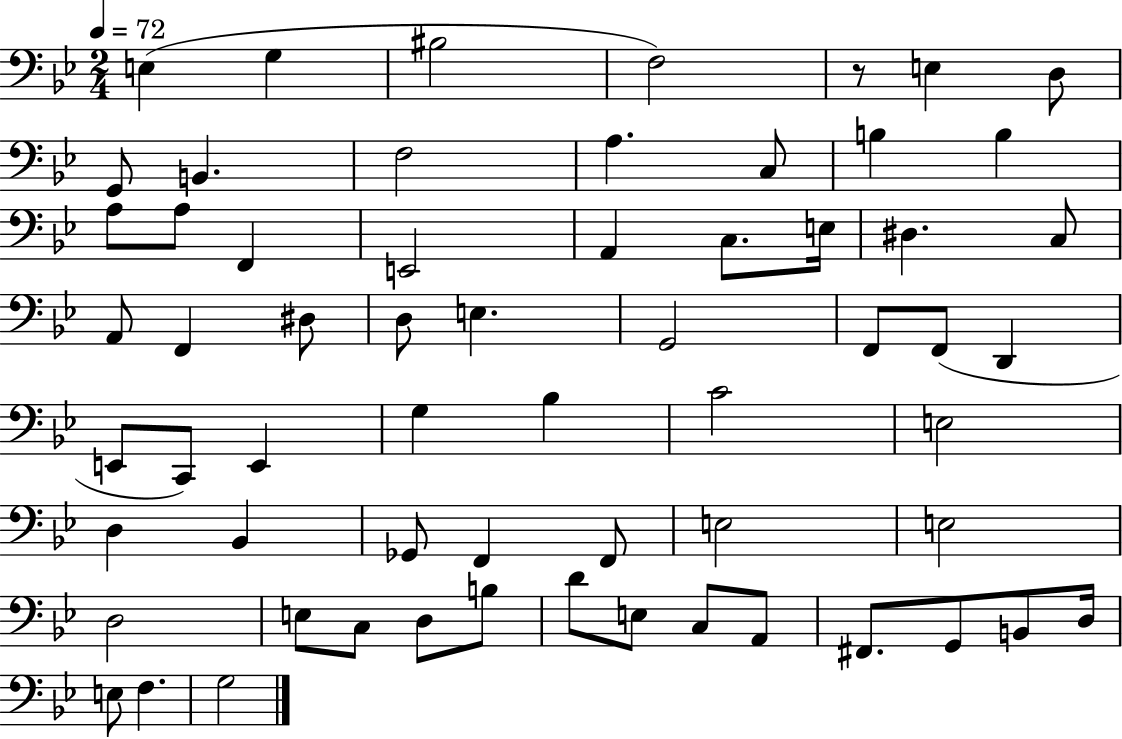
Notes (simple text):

E3/q G3/q B#3/h F3/h R/e E3/q D3/e G2/e B2/q. F3/h A3/q. C3/e B3/q B3/q A3/e A3/e F2/q E2/h A2/q C3/e. E3/s D#3/q. C3/e A2/e F2/q D#3/e D3/e E3/q. G2/h F2/e F2/e D2/q E2/e C2/e E2/q G3/q Bb3/q C4/h E3/h D3/q Bb2/q Gb2/e F2/q F2/e E3/h E3/h D3/h E3/e C3/e D3/e B3/e D4/e E3/e C3/e A2/e F#2/e. G2/e B2/e D3/s E3/e F3/q. G3/h